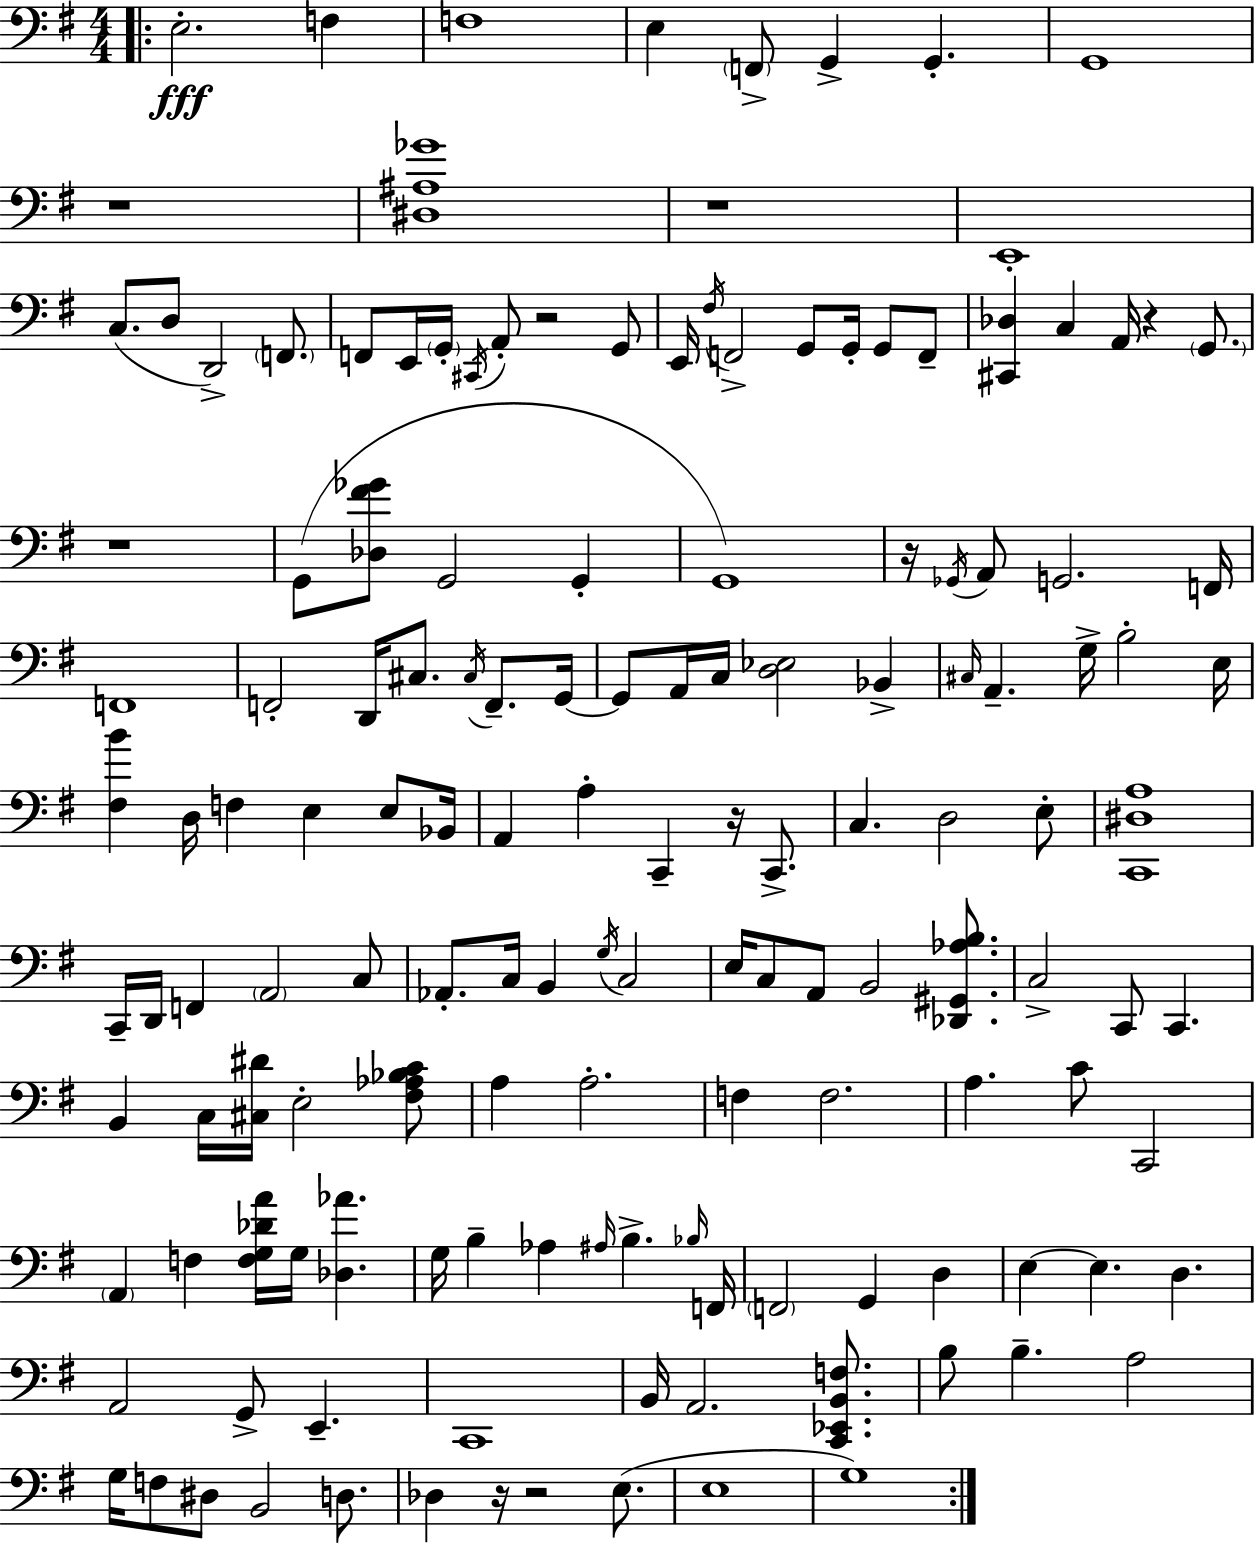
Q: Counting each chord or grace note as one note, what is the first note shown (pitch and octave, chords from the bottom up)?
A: E3